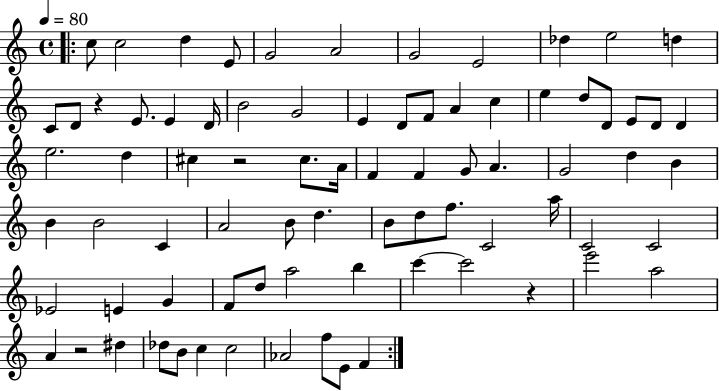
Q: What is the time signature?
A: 4/4